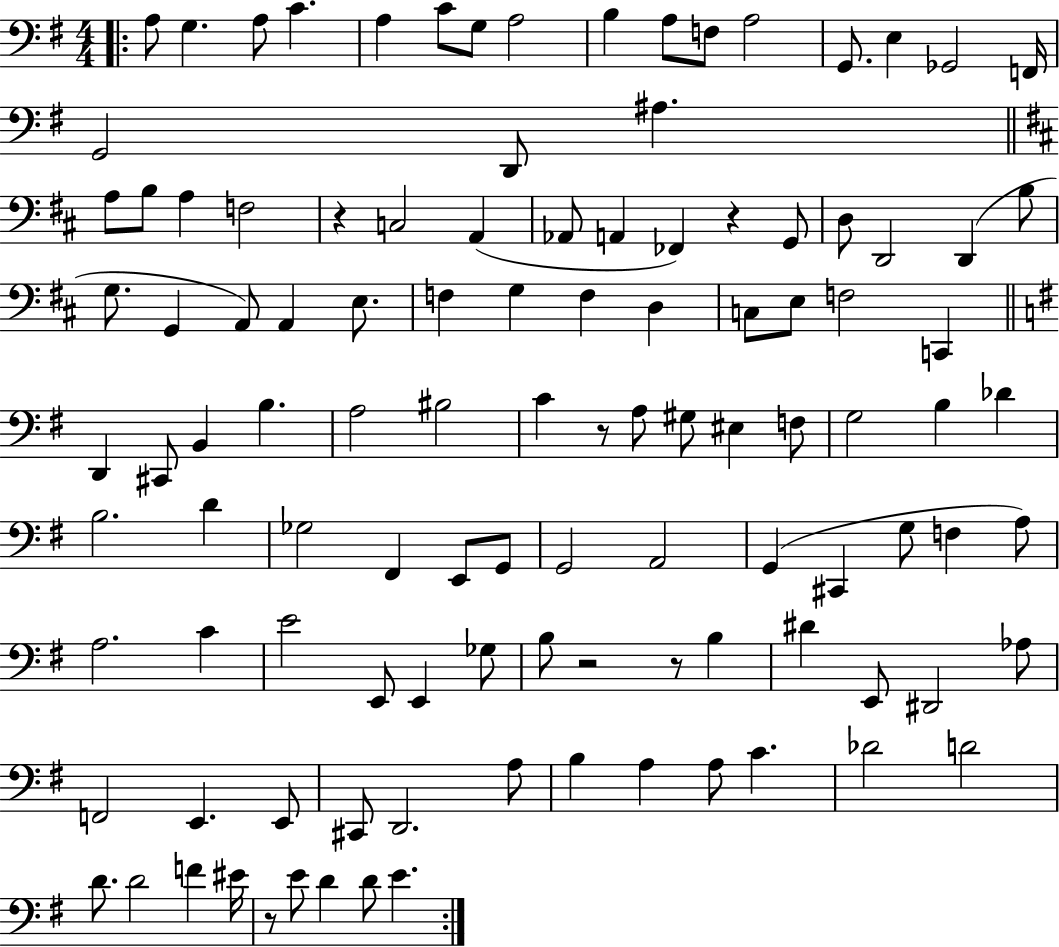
{
  \clef bass
  \numericTimeSignature
  \time 4/4
  \key g \major
  \repeat volta 2 { \bar ".|:" a8 g4. a8 c'4. | a4 c'8 g8 a2 | b4 a8 f8 a2 | g,8. e4 ges,2 f,16 | \break g,2 d,8 ais4. | \bar "||" \break \key b \minor a8 b8 a4 f2 | r4 c2 a,4( | aes,8 a,4 fes,4) r4 g,8 | d8 d,2 d,4( b8 | \break g8. g,4 a,8) a,4 e8. | f4 g4 f4 d4 | c8 e8 f2 c,4 | \bar "||" \break \key e \minor d,4 cis,8 b,4 b4. | a2 bis2 | c'4 r8 a8 gis8 eis4 f8 | g2 b4 des'4 | \break b2. d'4 | ges2 fis,4 e,8 g,8 | g,2 a,2 | g,4( cis,4 g8 f4 a8) | \break a2. c'4 | e'2 e,8 e,4 ges8 | b8 r2 r8 b4 | dis'4 e,8 dis,2 aes8 | \break f,2 e,4. e,8 | cis,8 d,2. a8 | b4 a4 a8 c'4. | des'2 d'2 | \break d'8. d'2 f'4 eis'16 | r8 e'8 d'4 d'8 e'4. | }
}